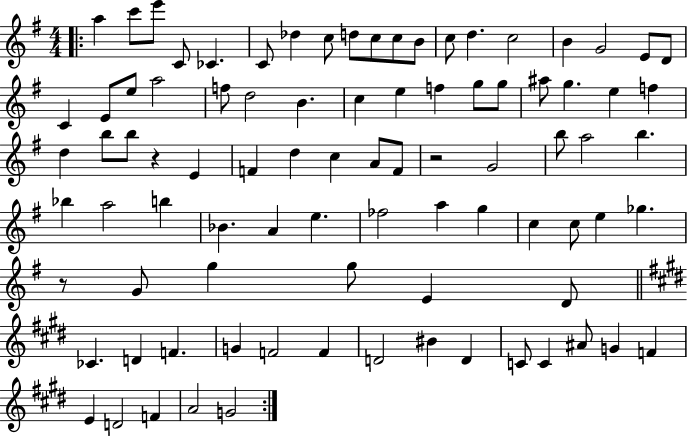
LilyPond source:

{
  \clef treble
  \numericTimeSignature
  \time 4/4
  \key g \major
  \repeat volta 2 { \bar ".|:" a''4 c'''8 e'''8 c'8 ces'4. | c'8 des''4 c''8 d''8 c''8 c''8 b'8 | c''8 d''4. c''2 | b'4 g'2 e'8 d'8 | \break c'4 e'8 e''8 a''2 | f''8 d''2 b'4. | c''4 e''4 f''4 g''8 g''8 | ais''8 g''4. e''4 f''4 | \break d''4 b''8 b''8 r4 e'4 | f'4 d''4 c''4 a'8 f'8 | r2 g'2 | b''8 a''2 b''4. | \break bes''4 a''2 b''4 | bes'4. a'4 e''4. | fes''2 a''4 g''4 | c''4 c''8 e''4 ges''4. | \break r8 g'8 g''4 g''8 e'4 d'8 | \bar "||" \break \key e \major ces'4. d'4 f'4. | g'4 f'2 f'4 | d'2 bis'4 d'4 | c'8 c'4 ais'8 g'4 f'4 | \break e'4 d'2 f'4 | a'2 g'2 | }
}